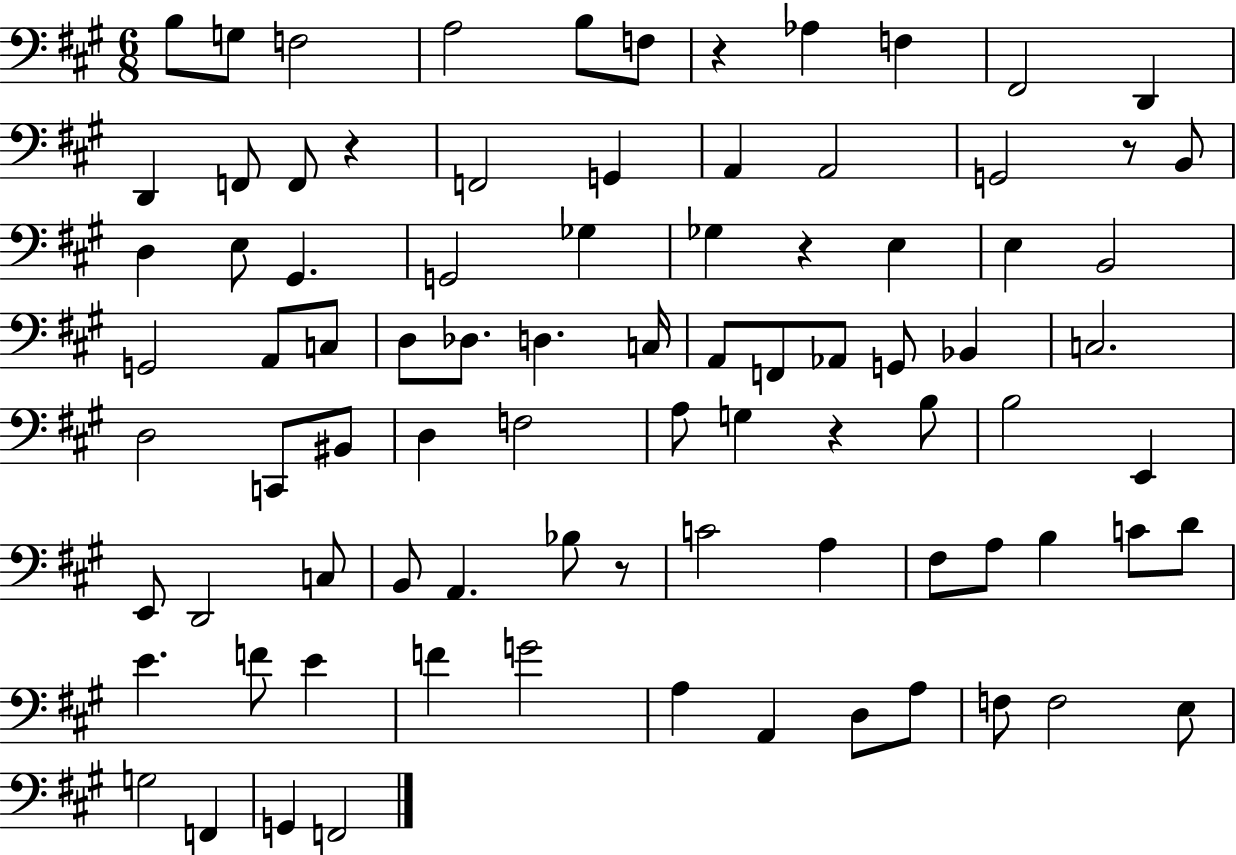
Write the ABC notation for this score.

X:1
T:
M:6/8
L:1/8
K:A clef=bass
B, =G, =F,4 | A,4 B, =F, | z2 _A,2 =F,2 | F,,4 D,,2 |
D,,2 =F,, =F,, z2 | =F,,4 =G,,2 | A,,2 A,,4 | =G,,4 z B,, |
D,2 E, G,,3 | =G,,4 _G,2 | _G,2 z2 E,2 | E,2 B,,4 |
=G,,4 A,, =C, | D, _D,3/2 =D,3 =C,/2 | A,, =F,, _A,, =G,, _B,,2 | =C,6 |
D,4 =C,, ^B,, | D,2 =F,4 | A, =G,2 z2 B, | B,4 E,,2 |
E,, D,,4 =C, | B,, A,,3 _B, z | =C4 A,2 | F, A, B,2 =C D |
E3 =F E2 | =F2 =G4 | A,2 A,,2 D, A, | =F, =F,4 E, |
=G,4 =F,,2 | =G,,2 =F,,4 |]